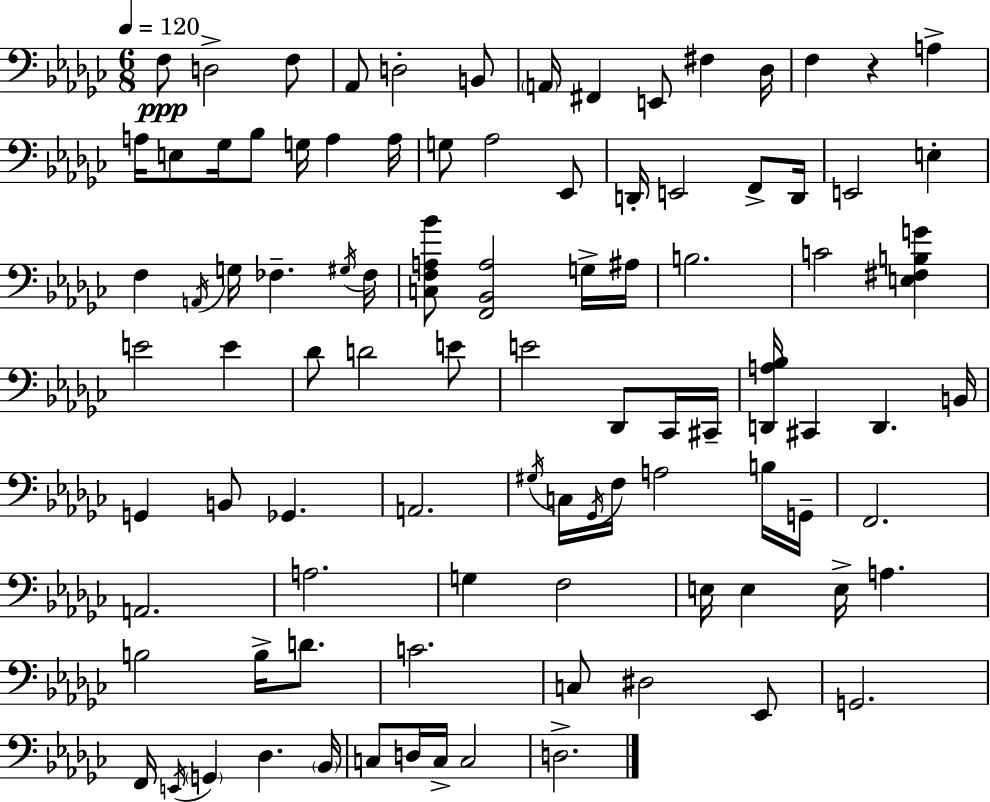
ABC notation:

X:1
T:
M:6/8
L:1/8
Q:1/4=120
K:Ebm clef=bass
!ppp!F, !accent!=D,4 F, | A,, .=D,4 =B,, | =A,,/2 ^F,,2 =E,, ^F,2 D,/2 | F,2 z2 !accent!=A,2 |
=A,/2 =E, G,/2 B, =G,/2 =A,2 =A,/2 | =G, A,4 E,, | .=D,,/2 =E,,4 !accent!F,, =D,,/2 | =E,,4 .=E,2 |
F,2 {/=A,,/2} =G,/2 !tenuto!_F,3 {/^G,/2} _F,/2 | [=C,F,=A,B] [F,,B,,=A,]4 !accent!=G,/2 ^A,/2 | =B,6 | =C4 [=E,^F,=B,=G]2 |
=E4 =E2 | D =D4 =E | =E4 D,, C,,/2 !tenuto!^C,,/2 | [=D,,=A,B,]/2 ^C,,2 =D,,3 =B,,/2 |
=G,,2 =B,, _G,,3 | =A,,6 | {/^G,/2} =C,/2 {/_G,,/2} F,/2 =A,4 =B,/2 !tenuto!=G,,/2 | F,,6 |
=A,,6 | =A,6 | =G,2 F,4 | =E,/2 =E,2 !accent!=E,/2 =A,3 |
=B,4 !accent!=B,/2 =D3/2 | =C6 | =C, ^D,4 E,, | =G,,6 |
F,,/2 {/=E,,/2} =G,,2 D,3 B,,/2 | =C, =D,/2 !accent!=C,/2 =C,4 | !accent!=D,6 |]